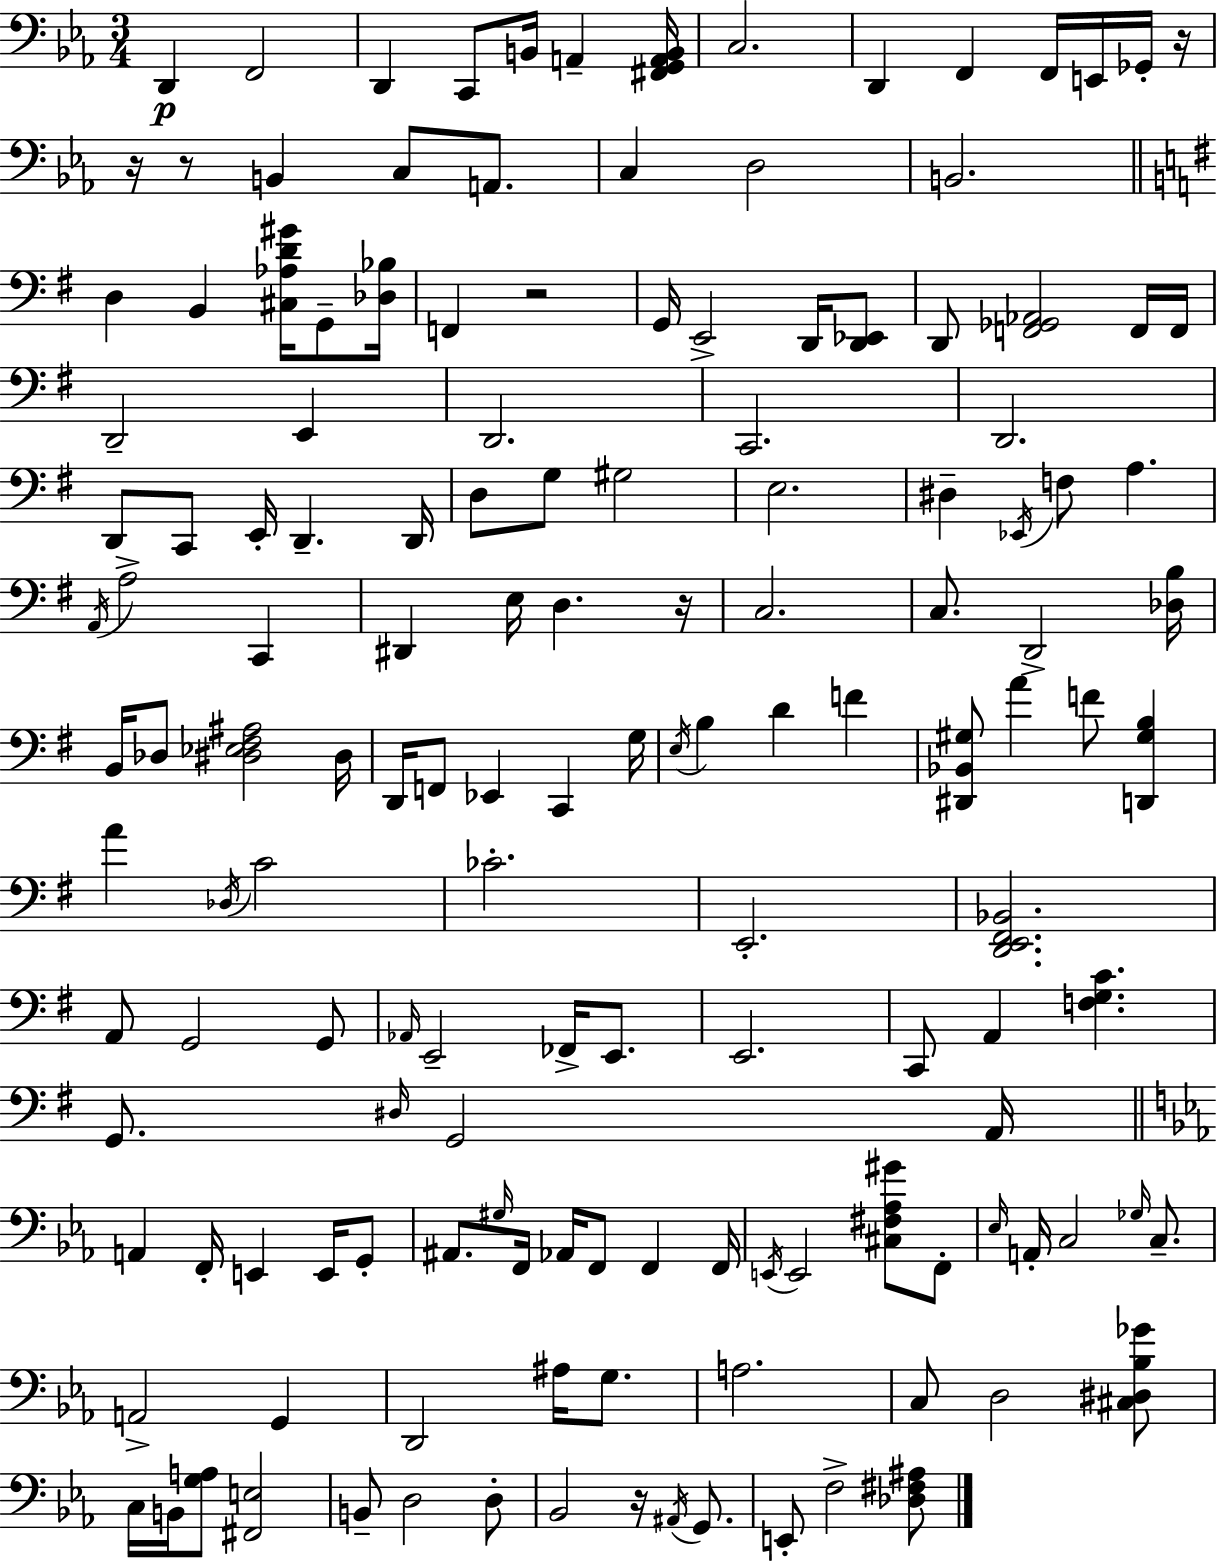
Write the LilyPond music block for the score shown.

{
  \clef bass
  \numericTimeSignature
  \time 3/4
  \key ees \major
  d,4\p f,2 | d,4 c,8 b,16 a,4-- <fis, g, a, b,>16 | c2. | d,4 f,4 f,16 e,16 ges,16-. r16 | \break r16 r8 b,4 c8 a,8. | c4 d2 | b,2. | \bar "||" \break \key g \major d4 b,4 <cis aes d' gis'>16 g,8-- <des bes>16 | f,4 r2 | g,16 e,2-> d,16 <d, ees,>8 | d,8 <f, ges, aes,>2 f,16 f,16 | \break d,2-- e,4 | d,2. | c,2. | d,2. | \break d,8 c,8 e,16-. d,4.-- d,16 | d8 g8 gis2 | e2. | dis4-- \acciaccatura { ees,16 } f8 a4. | \break \acciaccatura { a,16 } a2-> c,4 | dis,4 e16 d4. r16 | c2. | c8. d,2-> <des b>16 | \break b,16 des8 <dis ees fis ais>2 dis16 | d,16 f,8 ees,4 c,4 g16 | \acciaccatura { e16 } b4 d'4 f'4 | <dis, bes, gis>8 a'4 f'8 <d, gis b>4 | \break a'4 \acciaccatura { des16 } c'2 | ces'2.-. | e,2.-. | <d, e, fis, bes,>2. | \break a,8 g,2 g,8 | \grace { aes,16 } e,2-- fes,16-> e,8. | e,2. | c,8 a,4 <f g c'>4. | \break g,8. \grace { dis16 } g,2 a,16 | \bar "||" \break \key ees \major a,4 f,16-. e,4 e,16 g,8-. | ais,8. \grace { gis16 } f,16 aes,16 f,8 f,4 f,16 | \acciaccatura { e,16 } e,2 <cis fis aes gis'>8 f,8-. | \grace { ees16 } a,16-. c2 \grace { ges16 } c8.-- | \break a,2-> g,4 | d,2 ais16 g8. | a2. | c8 d2 <cis dis bes ges'>8 | \break c16 b,16 <g a>8 <fis, e>2 | b,8-- d2 d8-. | bes,2 r16 \acciaccatura { ais,16 } g,8. | e,8-. f2-> <des fis ais>8 | \break \bar "|."
}